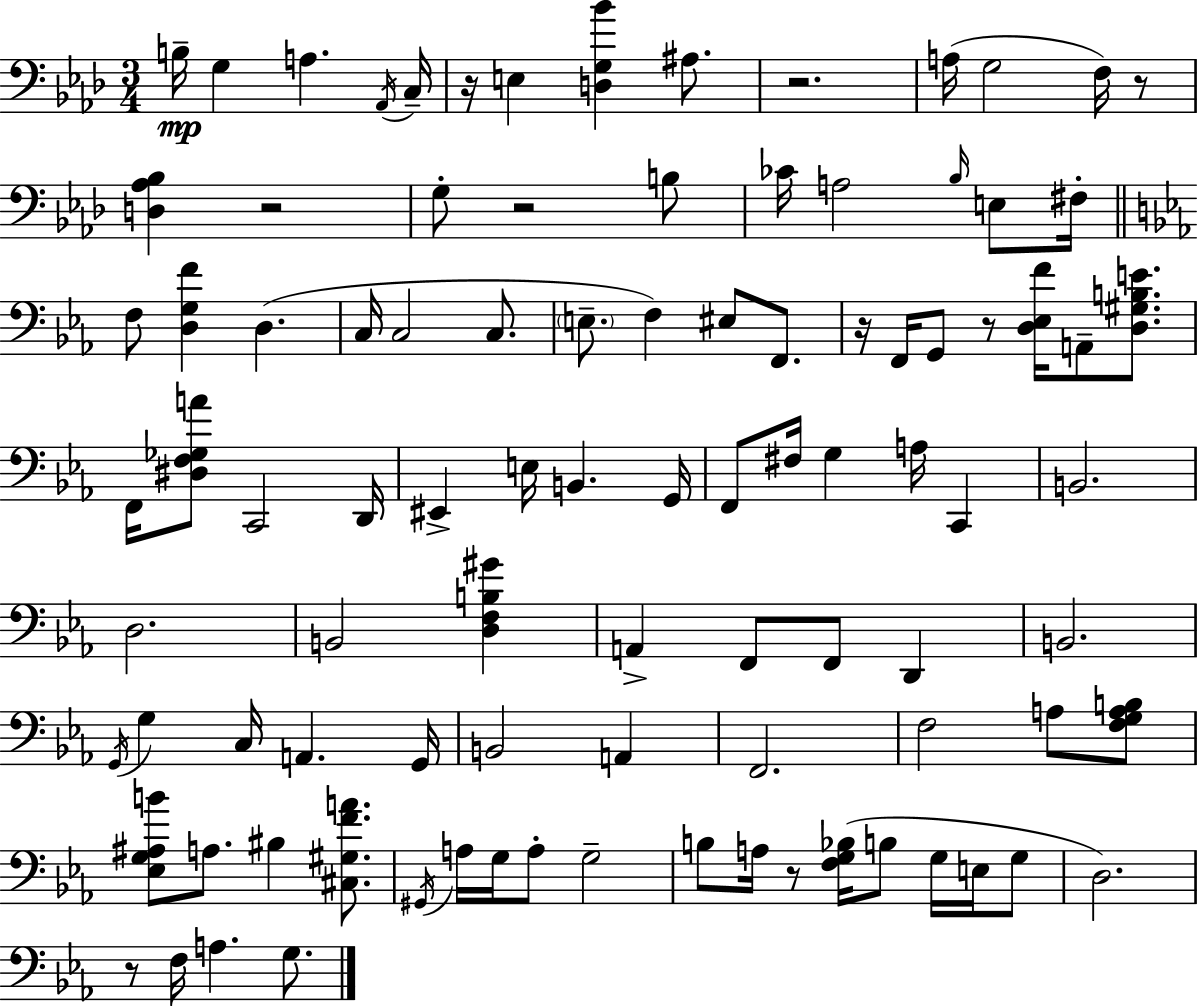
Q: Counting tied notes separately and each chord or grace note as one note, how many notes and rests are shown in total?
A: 96